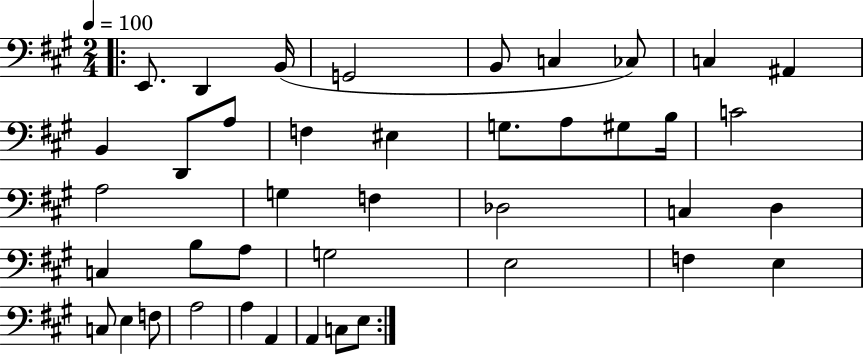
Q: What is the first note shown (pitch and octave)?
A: E2